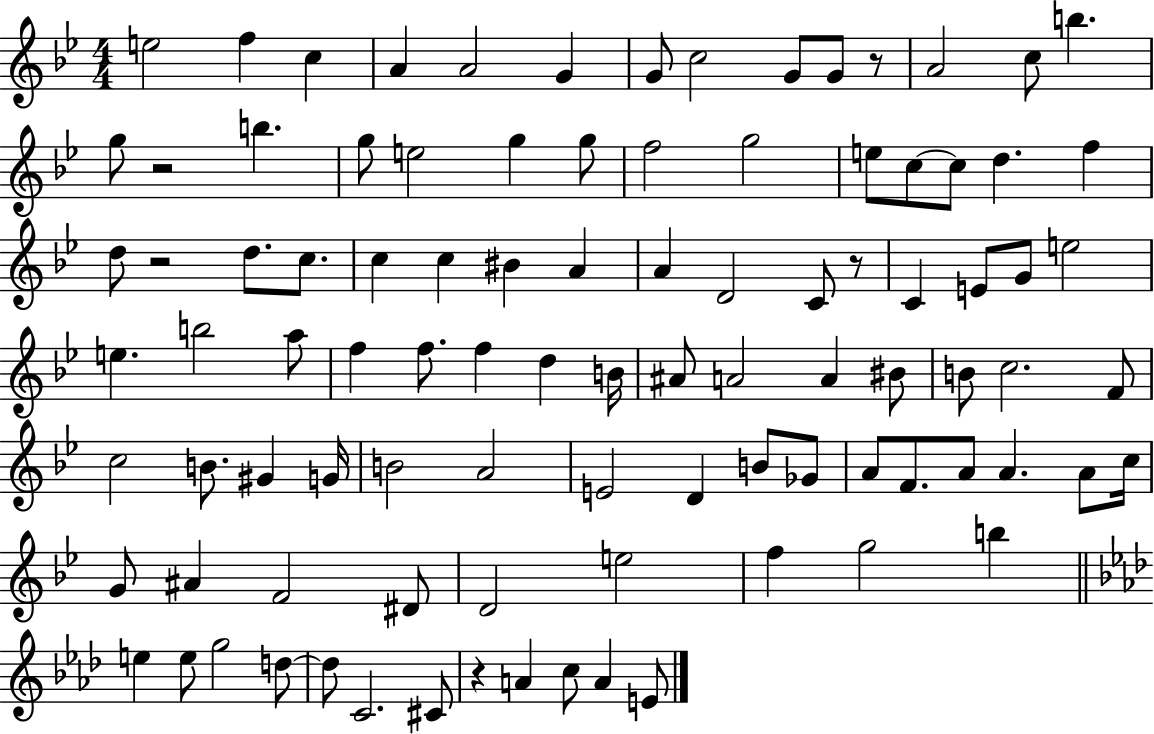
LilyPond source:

{
  \clef treble
  \numericTimeSignature
  \time 4/4
  \key bes \major
  e''2 f''4 c''4 | a'4 a'2 g'4 | g'8 c''2 g'8 g'8 r8 | a'2 c''8 b''4. | \break g''8 r2 b''4. | g''8 e''2 g''4 g''8 | f''2 g''2 | e''8 c''8~ c''8 d''4. f''4 | \break d''8 r2 d''8. c''8. | c''4 c''4 bis'4 a'4 | a'4 d'2 c'8 r8 | c'4 e'8 g'8 e''2 | \break e''4. b''2 a''8 | f''4 f''8. f''4 d''4 b'16 | ais'8 a'2 a'4 bis'8 | b'8 c''2. f'8 | \break c''2 b'8. gis'4 g'16 | b'2 a'2 | e'2 d'4 b'8 ges'8 | a'8 f'8. a'8 a'4. a'8 c''16 | \break g'8 ais'4 f'2 dis'8 | d'2 e''2 | f''4 g''2 b''4 | \bar "||" \break \key aes \major e''4 e''8 g''2 d''8~ | d''8 c'2. cis'8 | r4 a'4 c''8 a'4 e'8 | \bar "|."
}